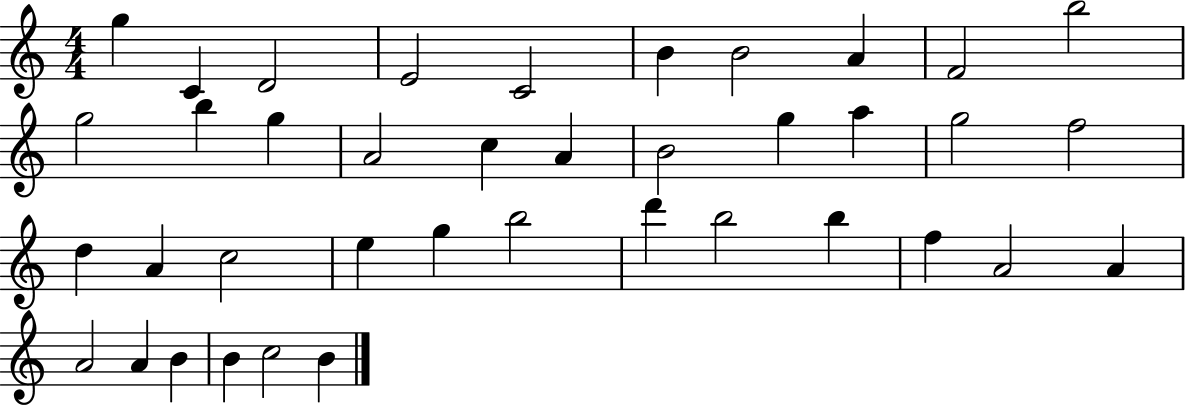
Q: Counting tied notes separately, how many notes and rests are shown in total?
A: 39